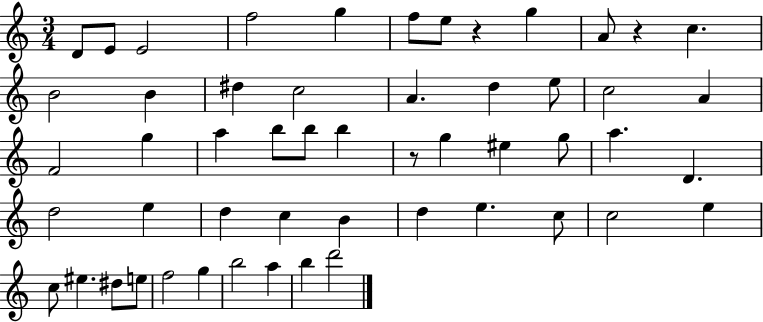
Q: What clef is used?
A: treble